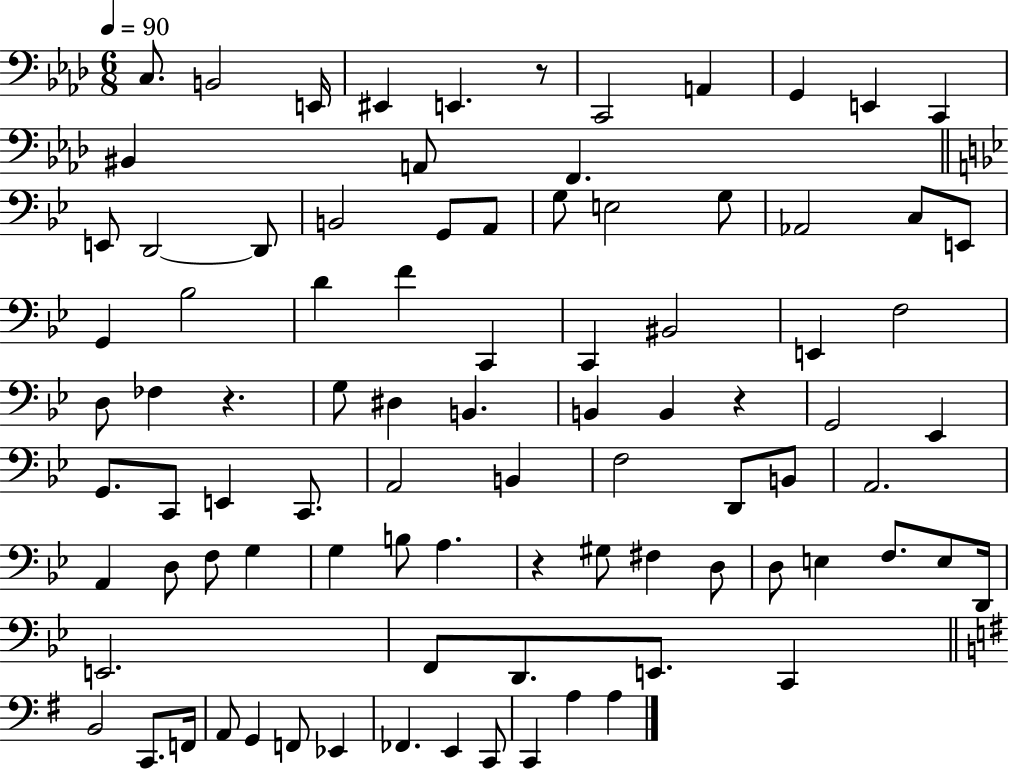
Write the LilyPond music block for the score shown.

{
  \clef bass
  \numericTimeSignature
  \time 6/8
  \key aes \major
  \tempo 4 = 90
  c8. b,2 e,16 | eis,4 e,4. r8 | c,2 a,4 | g,4 e,4 c,4 | \break bis,4 a,8 f,4. | \bar "||" \break \key bes \major e,8 d,2~ d,8 | b,2 g,8 a,8 | g8 e2 g8 | aes,2 c8 e,8 | \break g,4 bes2 | d'4 f'4 c,4 | c,4 bis,2 | e,4 f2 | \break d8 fes4 r4. | g8 dis4 b,4. | b,4 b,4 r4 | g,2 ees,4 | \break g,8. c,8 e,4 c,8. | a,2 b,4 | f2 d,8 b,8 | a,2. | \break a,4 d8 f8 g4 | g4 b8 a4. | r4 gis8 fis4 d8 | d8 e4 f8. e8 d,16 | \break e,2. | f,8 d,8. e,8. c,4 | \bar "||" \break \key g \major b,2 c,8. f,16 | a,8 g,4 f,8 ees,4 | fes,4. e,4 c,8 | c,4 a4 a4 | \break \bar "|."
}